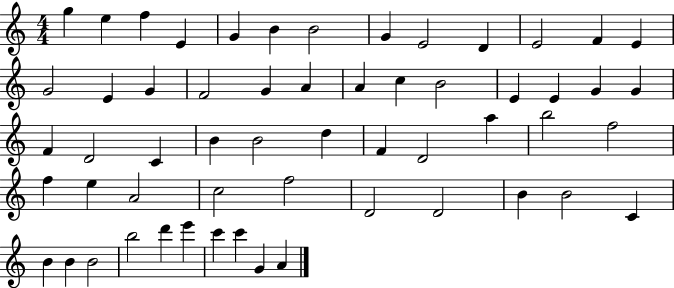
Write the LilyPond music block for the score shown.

{
  \clef treble
  \numericTimeSignature
  \time 4/4
  \key c \major
  g''4 e''4 f''4 e'4 | g'4 b'4 b'2 | g'4 e'2 d'4 | e'2 f'4 e'4 | \break g'2 e'4 g'4 | f'2 g'4 a'4 | a'4 c''4 b'2 | e'4 e'4 g'4 g'4 | \break f'4 d'2 c'4 | b'4 b'2 d''4 | f'4 d'2 a''4 | b''2 f''2 | \break f''4 e''4 a'2 | c''2 f''2 | d'2 d'2 | b'4 b'2 c'4 | \break b'4 b'4 b'2 | b''2 d'''4 e'''4 | c'''4 c'''4 g'4 a'4 | \bar "|."
}